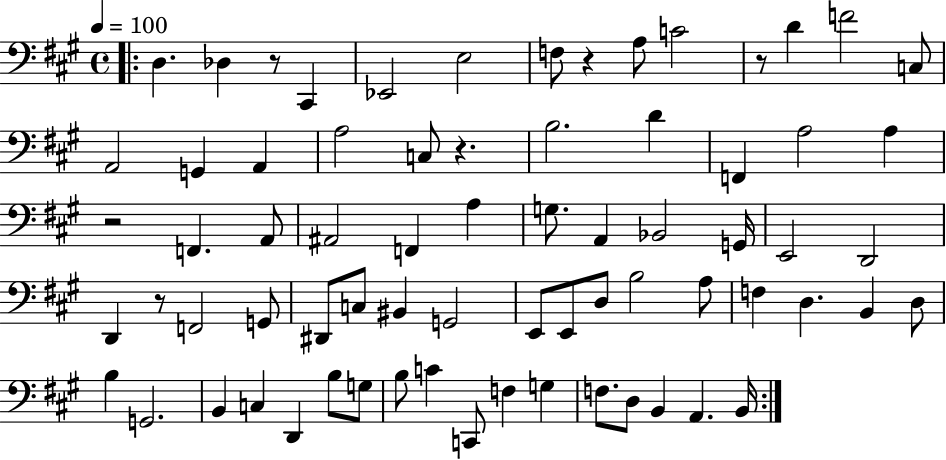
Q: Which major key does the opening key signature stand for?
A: A major